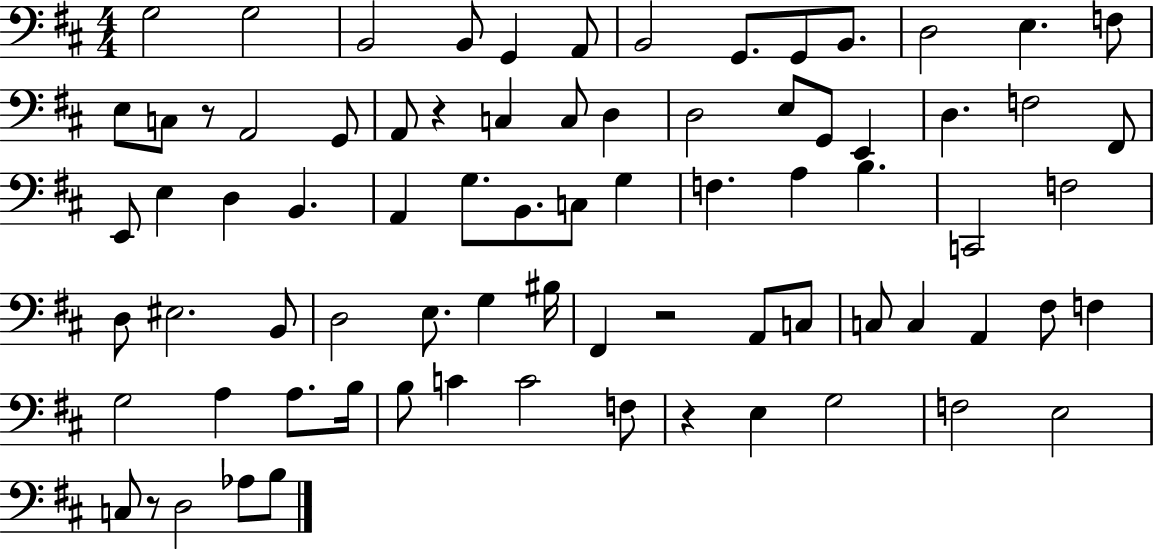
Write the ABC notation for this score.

X:1
T:
M:4/4
L:1/8
K:D clef=bass
G,4 G,4 | B,,4 B,, G,,2 A,, | B,,4 G,,3/2 G,, B,,3/2 | D,4 E,3 =F, |
E, =C, z A,,4 G,, | A,, z2 =C,2 =C, D,2 | D,4 E, G,, E,,2 | D,3 =F,4 ^F,, |
E,, E,2 D,2 B,,3 | A,,2 G,3/2 B,,3/2 =C, G,2 | =F,3 A,2 B,3 | =C,,4 =F,4 |
D, ^E,6 B,, | D,4 E,3/2 G,2 ^B,/2 | F,,2 z4 A,, =C, | =C, =C,2 A,,2 F, =F,2 |
G,4 A,2 A,3/2 B,/2 | B, =C2 =C4 =F, | z2 E,2 G,4 | =F,4 E,4 |
=C, z D,4 _A, B, |]